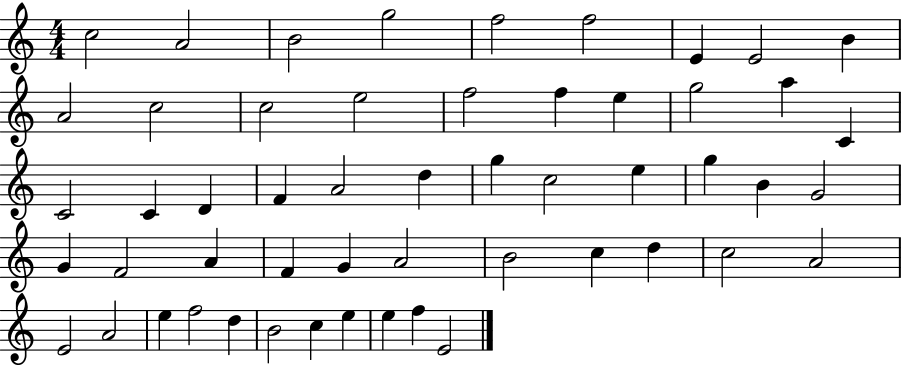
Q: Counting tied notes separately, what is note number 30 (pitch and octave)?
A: B4